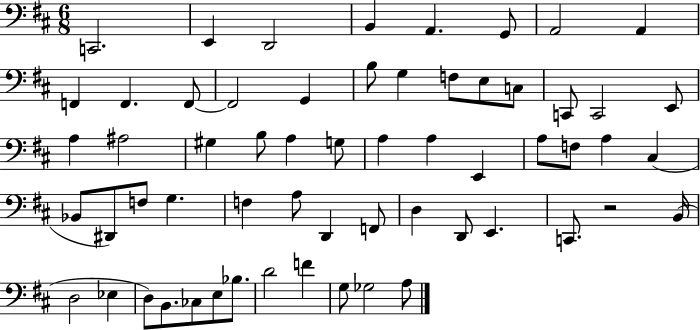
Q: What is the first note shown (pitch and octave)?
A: C2